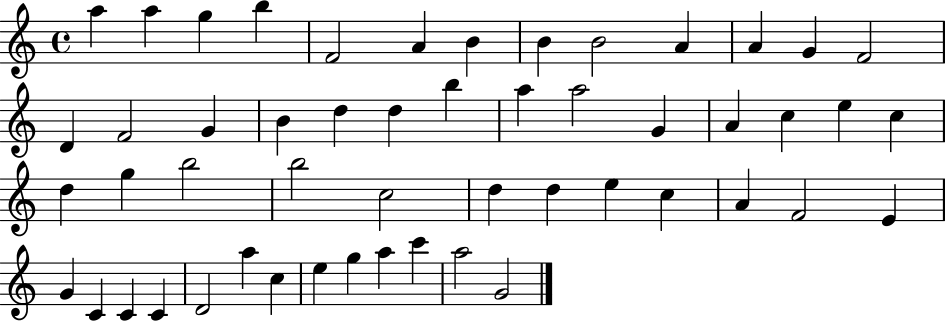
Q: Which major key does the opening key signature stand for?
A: C major